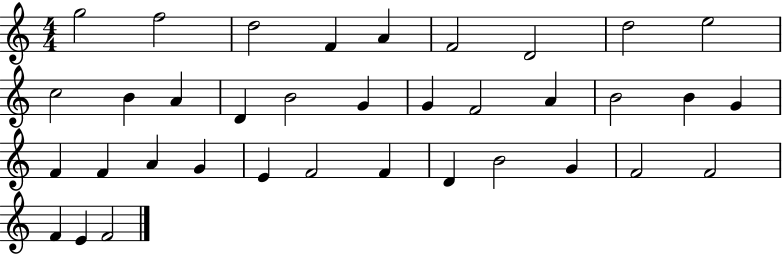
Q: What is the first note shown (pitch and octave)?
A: G5